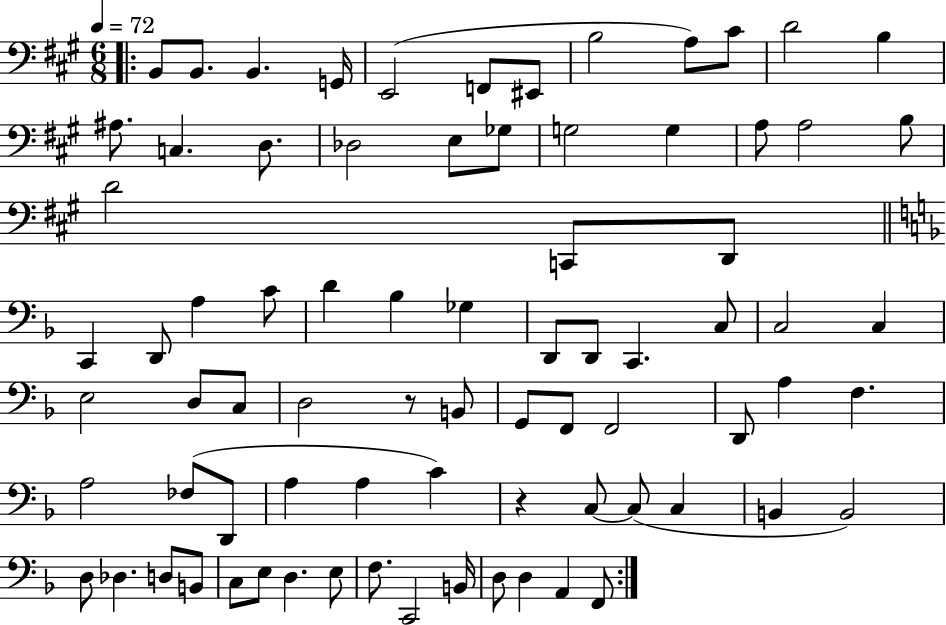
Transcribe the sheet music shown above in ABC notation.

X:1
T:
M:6/8
L:1/8
Q:1/4=72
K:A clef=bass
|: B,, B,,3/2 B,,3 =G,,/2 | (E,,4 =F,, ^E,, | B,4 A,) C | D4 B,2 |
^A,3/2 =C,3 D,3/2 | _D,4 E, _G, | =G,4 =G,2 | A, A,4 B, |
D4 =C,, D,, ||
K:F clef=bass
C,,2 D,, A,2 C | D2 B,2 _G,2 | D,, D,, C,,3 C, | C,4 C,2 |
E,4 D, C, | D,4 z =B,, | G,, F,, F,,4 | D,, A,2 F,3 |
A,4 (_F, D,, | A,2 A,2 C2) | z2 C,- (C, C,2 | =B,,2 =B,,4) |
D, _D,3 =D, =B,, | C, E, D,3 E, | F,3/2 C,,4 =B,,/2 | D, D,2 A,,2 F,, :|